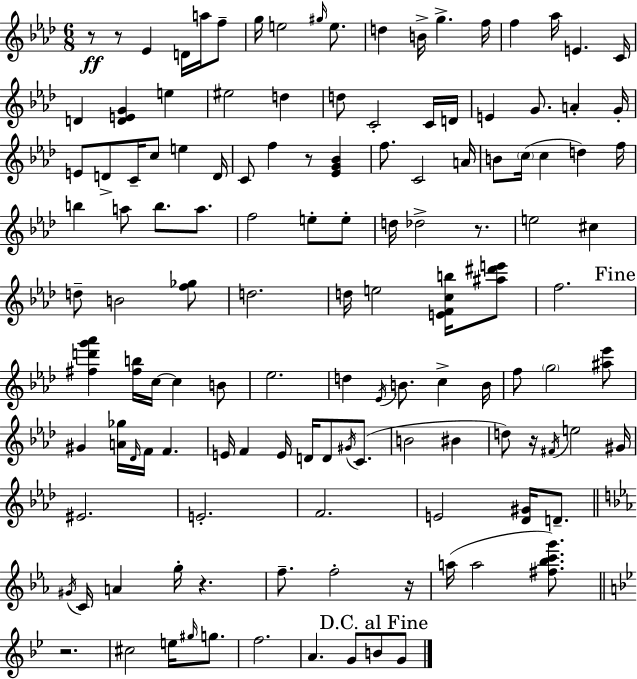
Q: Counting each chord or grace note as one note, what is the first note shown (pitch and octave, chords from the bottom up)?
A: Eb4